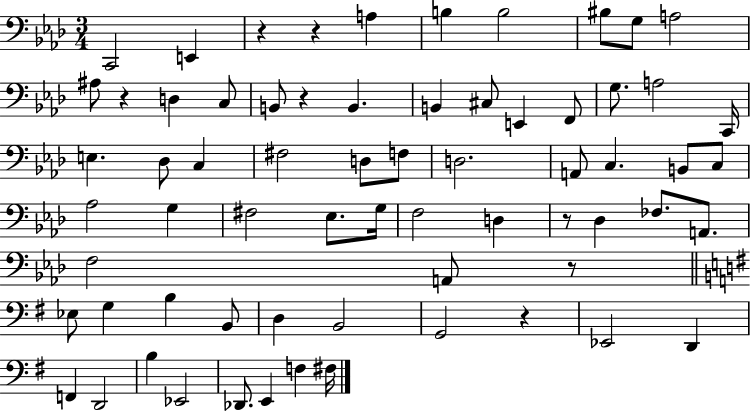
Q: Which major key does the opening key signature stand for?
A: Ab major